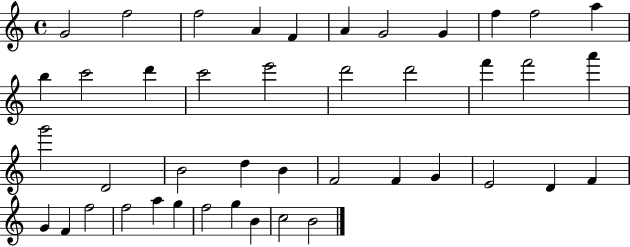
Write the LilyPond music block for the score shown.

{
  \clef treble
  \time 4/4
  \defaultTimeSignature
  \key c \major
  g'2 f''2 | f''2 a'4 f'4 | a'4 g'2 g'4 | f''4 f''2 a''4 | \break b''4 c'''2 d'''4 | c'''2 e'''2 | d'''2 d'''2 | f'''4 f'''2 a'''4 | \break g'''2 d'2 | b'2 d''4 b'4 | f'2 f'4 g'4 | e'2 d'4 f'4 | \break g'4 f'4 f''2 | f''2 a''4 g''4 | f''2 g''4 b'4 | c''2 b'2 | \break \bar "|."
}